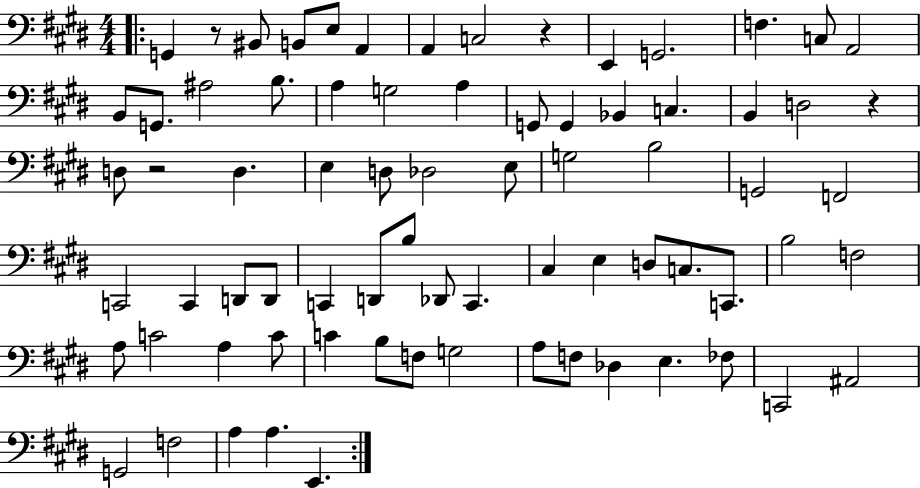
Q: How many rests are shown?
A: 4